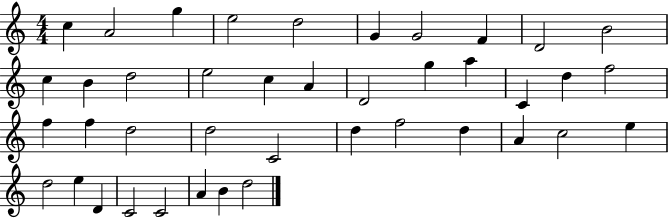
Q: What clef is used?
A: treble